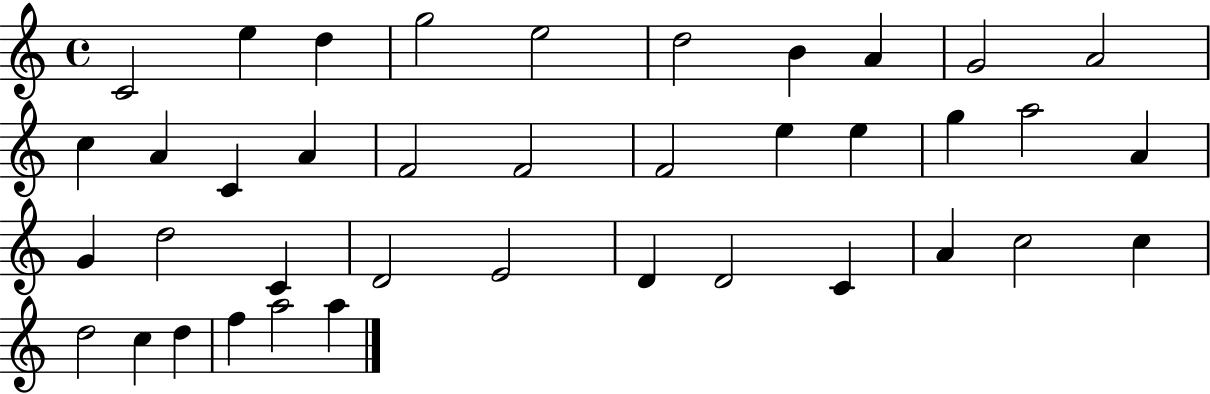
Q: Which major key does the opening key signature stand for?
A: C major